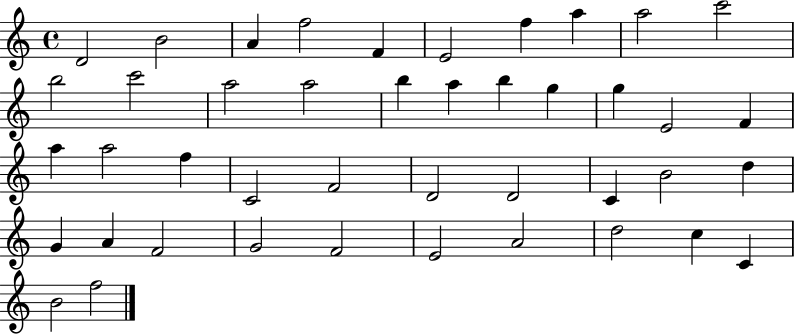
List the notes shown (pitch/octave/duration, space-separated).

D4/h B4/h A4/q F5/h F4/q E4/h F5/q A5/q A5/h C6/h B5/h C6/h A5/h A5/h B5/q A5/q B5/q G5/q G5/q E4/h F4/q A5/q A5/h F5/q C4/h F4/h D4/h D4/h C4/q B4/h D5/q G4/q A4/q F4/h G4/h F4/h E4/h A4/h D5/h C5/q C4/q B4/h F5/h